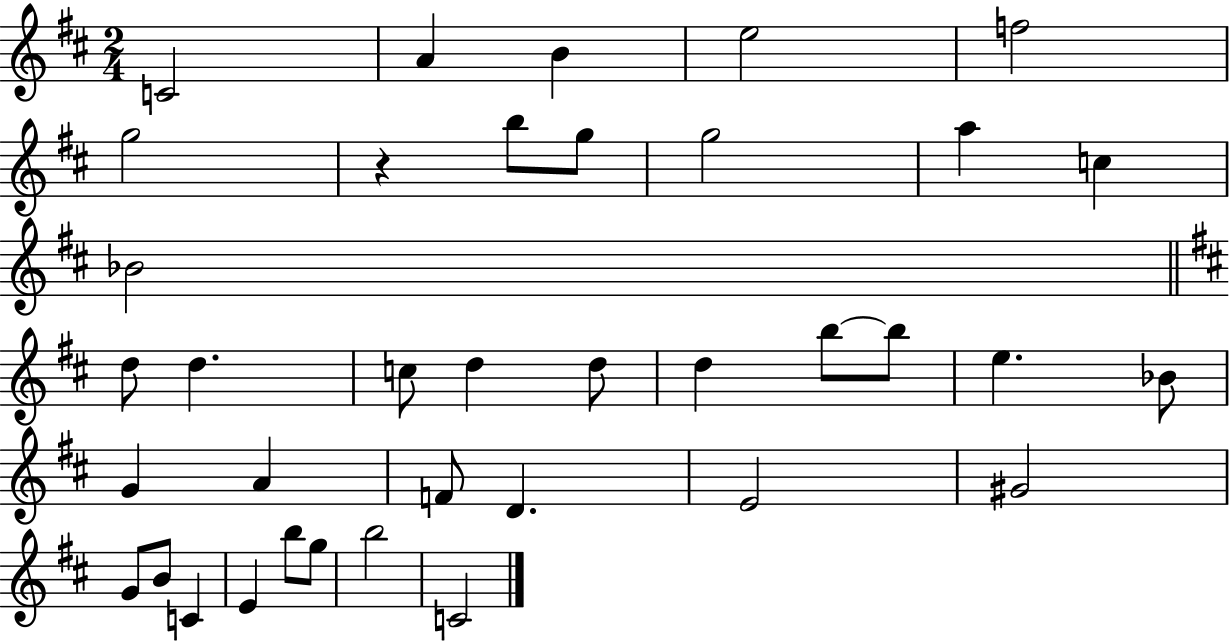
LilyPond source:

{
  \clef treble
  \numericTimeSignature
  \time 2/4
  \key d \major
  c'2 | a'4 b'4 | e''2 | f''2 | \break g''2 | r4 b''8 g''8 | g''2 | a''4 c''4 | \break bes'2 | \bar "||" \break \key d \major d''8 d''4. | c''8 d''4 d''8 | d''4 b''8~ b''8 | e''4. bes'8 | \break g'4 a'4 | f'8 d'4. | e'2 | gis'2 | \break g'8 b'8 c'4 | e'4 b''8 g''8 | b''2 | c'2 | \break \bar "|."
}